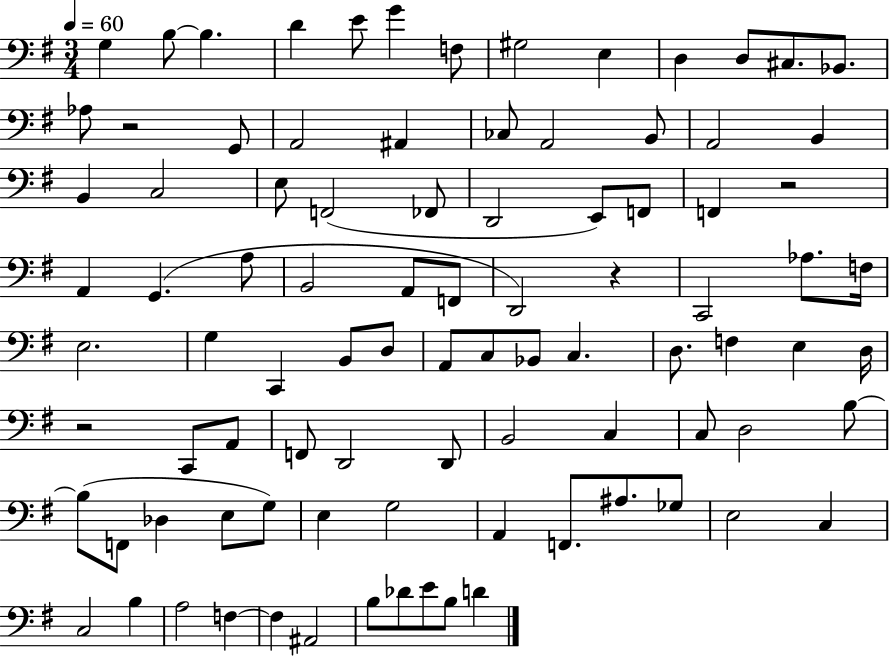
G3/q B3/e B3/q. D4/q E4/e G4/q F3/e G#3/h E3/q D3/q D3/e C#3/e. Bb2/e. Ab3/e R/h G2/e A2/h A#2/q Cb3/e A2/h B2/e A2/h B2/q B2/q C3/h E3/e F2/h Fb2/e D2/h E2/e F2/e F2/q R/h A2/q G2/q. A3/e B2/h A2/e F2/e D2/h R/q C2/h Ab3/e. F3/s E3/h. G3/q C2/q B2/e D3/e A2/e C3/e Bb2/e C3/q. D3/e. F3/q E3/q D3/s R/h C2/e A2/e F2/e D2/h D2/e B2/h C3/q C3/e D3/h B3/e B3/e F2/e Db3/q E3/e G3/e E3/q G3/h A2/q F2/e. A#3/e. Gb3/e E3/h C3/q C3/h B3/q A3/h F3/q F3/q A#2/h B3/e Db4/e E4/e B3/e D4/q